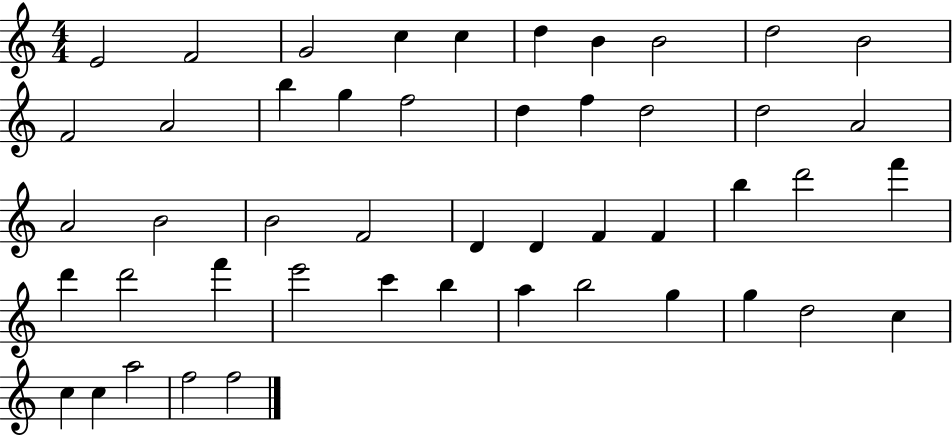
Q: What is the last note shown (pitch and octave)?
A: F5